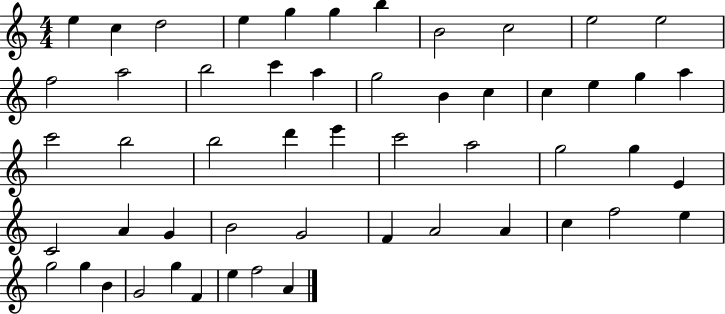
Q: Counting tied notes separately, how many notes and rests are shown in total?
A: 53